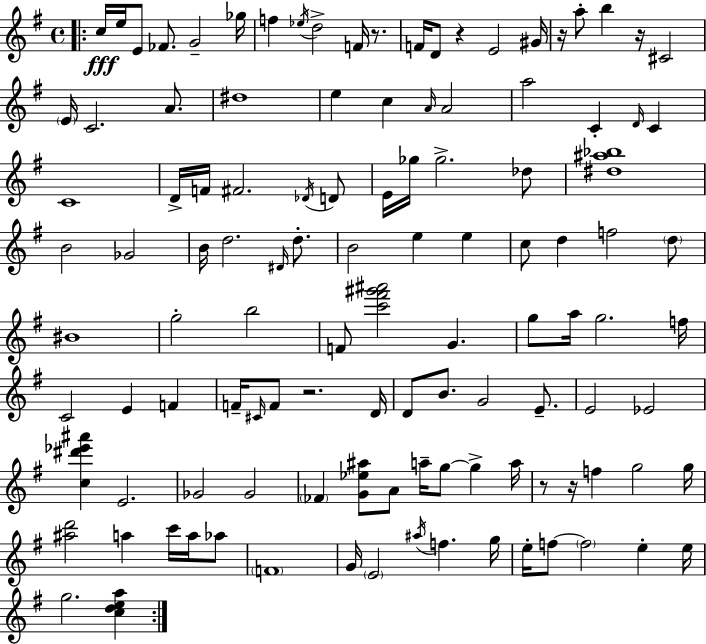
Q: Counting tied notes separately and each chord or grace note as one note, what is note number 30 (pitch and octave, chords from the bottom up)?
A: C4